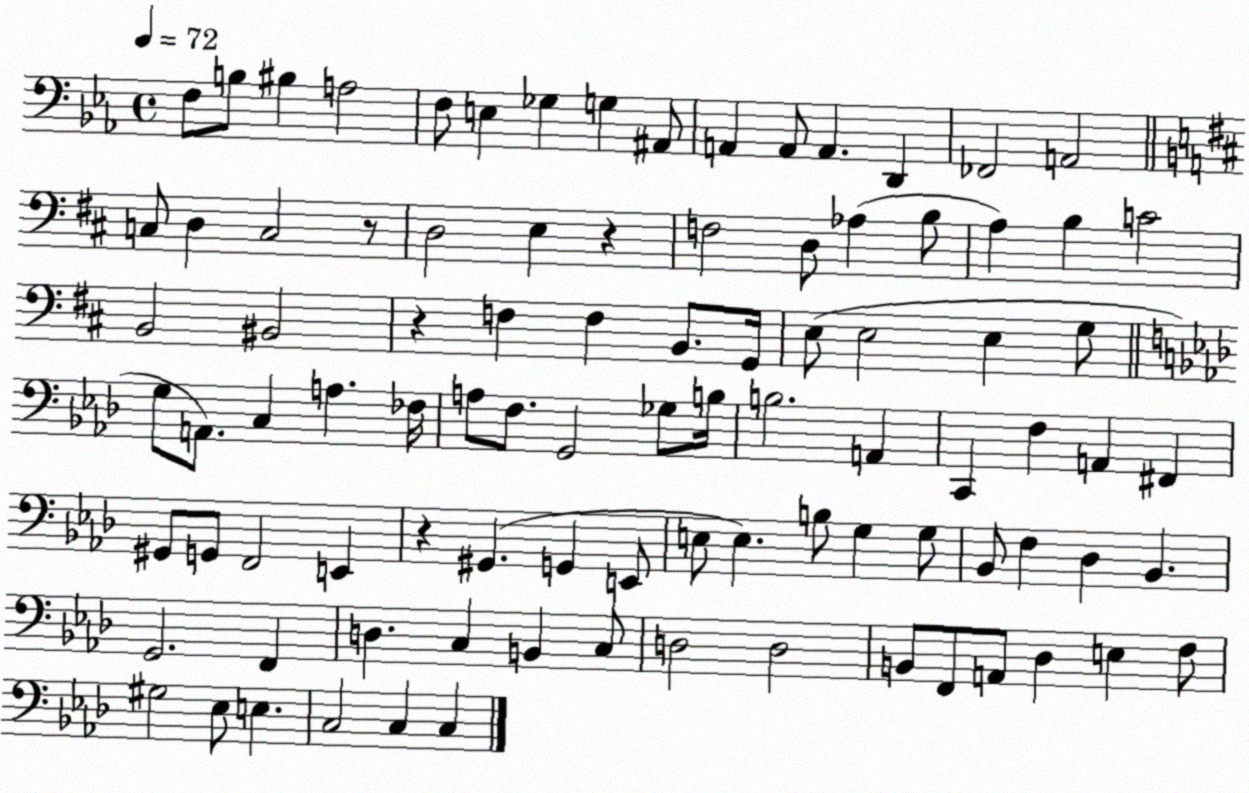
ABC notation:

X:1
T:
M:C
L:1/8
Q:1/4=72
K:Eb clef=bass
F, =B, ^B,2 =A,4 | F, =E,2 _G,2 =G,2 ^A,, | =A,,2 =A,, =A,,3 D,,2 | _F,,4 =A,,4 ||
K:Bm clef=bass
=C, D,2 =C,4 z | D,4 E,2 z2 | =F,4 D, (_A,2 B, | A,2) B,2 =C4 |
B,,4 ^B,,4 | z2 =F,2 =F,2 B,,3/2 G,,/2 | (E, E,4 E,2 G, ||
K:Fm clef=bass
G, =A,,3/2) C,2 =A,3 _F,/2 | =A, F,3/2 G,,4 _G, =B,/2 | =B,6 =A,,2 | C,,2 F,2 =A,,2 ^F,,2 |
^G,, =G,, F,,4 =E,,2 | z2 (^G,,3 =G,,2 =E,, | =E, =E,3) =B, G,2 G, | B,, F,2 D,2 B,,3 |
G,,6 F,,2 | =D,3 C,2 =B,,2 C, | =D,4 =D,4 | =B,, F,, =A,, D,2 =E,2 F, |
^G,4 E, =E,3 | C,4 C,2 C,2 |]